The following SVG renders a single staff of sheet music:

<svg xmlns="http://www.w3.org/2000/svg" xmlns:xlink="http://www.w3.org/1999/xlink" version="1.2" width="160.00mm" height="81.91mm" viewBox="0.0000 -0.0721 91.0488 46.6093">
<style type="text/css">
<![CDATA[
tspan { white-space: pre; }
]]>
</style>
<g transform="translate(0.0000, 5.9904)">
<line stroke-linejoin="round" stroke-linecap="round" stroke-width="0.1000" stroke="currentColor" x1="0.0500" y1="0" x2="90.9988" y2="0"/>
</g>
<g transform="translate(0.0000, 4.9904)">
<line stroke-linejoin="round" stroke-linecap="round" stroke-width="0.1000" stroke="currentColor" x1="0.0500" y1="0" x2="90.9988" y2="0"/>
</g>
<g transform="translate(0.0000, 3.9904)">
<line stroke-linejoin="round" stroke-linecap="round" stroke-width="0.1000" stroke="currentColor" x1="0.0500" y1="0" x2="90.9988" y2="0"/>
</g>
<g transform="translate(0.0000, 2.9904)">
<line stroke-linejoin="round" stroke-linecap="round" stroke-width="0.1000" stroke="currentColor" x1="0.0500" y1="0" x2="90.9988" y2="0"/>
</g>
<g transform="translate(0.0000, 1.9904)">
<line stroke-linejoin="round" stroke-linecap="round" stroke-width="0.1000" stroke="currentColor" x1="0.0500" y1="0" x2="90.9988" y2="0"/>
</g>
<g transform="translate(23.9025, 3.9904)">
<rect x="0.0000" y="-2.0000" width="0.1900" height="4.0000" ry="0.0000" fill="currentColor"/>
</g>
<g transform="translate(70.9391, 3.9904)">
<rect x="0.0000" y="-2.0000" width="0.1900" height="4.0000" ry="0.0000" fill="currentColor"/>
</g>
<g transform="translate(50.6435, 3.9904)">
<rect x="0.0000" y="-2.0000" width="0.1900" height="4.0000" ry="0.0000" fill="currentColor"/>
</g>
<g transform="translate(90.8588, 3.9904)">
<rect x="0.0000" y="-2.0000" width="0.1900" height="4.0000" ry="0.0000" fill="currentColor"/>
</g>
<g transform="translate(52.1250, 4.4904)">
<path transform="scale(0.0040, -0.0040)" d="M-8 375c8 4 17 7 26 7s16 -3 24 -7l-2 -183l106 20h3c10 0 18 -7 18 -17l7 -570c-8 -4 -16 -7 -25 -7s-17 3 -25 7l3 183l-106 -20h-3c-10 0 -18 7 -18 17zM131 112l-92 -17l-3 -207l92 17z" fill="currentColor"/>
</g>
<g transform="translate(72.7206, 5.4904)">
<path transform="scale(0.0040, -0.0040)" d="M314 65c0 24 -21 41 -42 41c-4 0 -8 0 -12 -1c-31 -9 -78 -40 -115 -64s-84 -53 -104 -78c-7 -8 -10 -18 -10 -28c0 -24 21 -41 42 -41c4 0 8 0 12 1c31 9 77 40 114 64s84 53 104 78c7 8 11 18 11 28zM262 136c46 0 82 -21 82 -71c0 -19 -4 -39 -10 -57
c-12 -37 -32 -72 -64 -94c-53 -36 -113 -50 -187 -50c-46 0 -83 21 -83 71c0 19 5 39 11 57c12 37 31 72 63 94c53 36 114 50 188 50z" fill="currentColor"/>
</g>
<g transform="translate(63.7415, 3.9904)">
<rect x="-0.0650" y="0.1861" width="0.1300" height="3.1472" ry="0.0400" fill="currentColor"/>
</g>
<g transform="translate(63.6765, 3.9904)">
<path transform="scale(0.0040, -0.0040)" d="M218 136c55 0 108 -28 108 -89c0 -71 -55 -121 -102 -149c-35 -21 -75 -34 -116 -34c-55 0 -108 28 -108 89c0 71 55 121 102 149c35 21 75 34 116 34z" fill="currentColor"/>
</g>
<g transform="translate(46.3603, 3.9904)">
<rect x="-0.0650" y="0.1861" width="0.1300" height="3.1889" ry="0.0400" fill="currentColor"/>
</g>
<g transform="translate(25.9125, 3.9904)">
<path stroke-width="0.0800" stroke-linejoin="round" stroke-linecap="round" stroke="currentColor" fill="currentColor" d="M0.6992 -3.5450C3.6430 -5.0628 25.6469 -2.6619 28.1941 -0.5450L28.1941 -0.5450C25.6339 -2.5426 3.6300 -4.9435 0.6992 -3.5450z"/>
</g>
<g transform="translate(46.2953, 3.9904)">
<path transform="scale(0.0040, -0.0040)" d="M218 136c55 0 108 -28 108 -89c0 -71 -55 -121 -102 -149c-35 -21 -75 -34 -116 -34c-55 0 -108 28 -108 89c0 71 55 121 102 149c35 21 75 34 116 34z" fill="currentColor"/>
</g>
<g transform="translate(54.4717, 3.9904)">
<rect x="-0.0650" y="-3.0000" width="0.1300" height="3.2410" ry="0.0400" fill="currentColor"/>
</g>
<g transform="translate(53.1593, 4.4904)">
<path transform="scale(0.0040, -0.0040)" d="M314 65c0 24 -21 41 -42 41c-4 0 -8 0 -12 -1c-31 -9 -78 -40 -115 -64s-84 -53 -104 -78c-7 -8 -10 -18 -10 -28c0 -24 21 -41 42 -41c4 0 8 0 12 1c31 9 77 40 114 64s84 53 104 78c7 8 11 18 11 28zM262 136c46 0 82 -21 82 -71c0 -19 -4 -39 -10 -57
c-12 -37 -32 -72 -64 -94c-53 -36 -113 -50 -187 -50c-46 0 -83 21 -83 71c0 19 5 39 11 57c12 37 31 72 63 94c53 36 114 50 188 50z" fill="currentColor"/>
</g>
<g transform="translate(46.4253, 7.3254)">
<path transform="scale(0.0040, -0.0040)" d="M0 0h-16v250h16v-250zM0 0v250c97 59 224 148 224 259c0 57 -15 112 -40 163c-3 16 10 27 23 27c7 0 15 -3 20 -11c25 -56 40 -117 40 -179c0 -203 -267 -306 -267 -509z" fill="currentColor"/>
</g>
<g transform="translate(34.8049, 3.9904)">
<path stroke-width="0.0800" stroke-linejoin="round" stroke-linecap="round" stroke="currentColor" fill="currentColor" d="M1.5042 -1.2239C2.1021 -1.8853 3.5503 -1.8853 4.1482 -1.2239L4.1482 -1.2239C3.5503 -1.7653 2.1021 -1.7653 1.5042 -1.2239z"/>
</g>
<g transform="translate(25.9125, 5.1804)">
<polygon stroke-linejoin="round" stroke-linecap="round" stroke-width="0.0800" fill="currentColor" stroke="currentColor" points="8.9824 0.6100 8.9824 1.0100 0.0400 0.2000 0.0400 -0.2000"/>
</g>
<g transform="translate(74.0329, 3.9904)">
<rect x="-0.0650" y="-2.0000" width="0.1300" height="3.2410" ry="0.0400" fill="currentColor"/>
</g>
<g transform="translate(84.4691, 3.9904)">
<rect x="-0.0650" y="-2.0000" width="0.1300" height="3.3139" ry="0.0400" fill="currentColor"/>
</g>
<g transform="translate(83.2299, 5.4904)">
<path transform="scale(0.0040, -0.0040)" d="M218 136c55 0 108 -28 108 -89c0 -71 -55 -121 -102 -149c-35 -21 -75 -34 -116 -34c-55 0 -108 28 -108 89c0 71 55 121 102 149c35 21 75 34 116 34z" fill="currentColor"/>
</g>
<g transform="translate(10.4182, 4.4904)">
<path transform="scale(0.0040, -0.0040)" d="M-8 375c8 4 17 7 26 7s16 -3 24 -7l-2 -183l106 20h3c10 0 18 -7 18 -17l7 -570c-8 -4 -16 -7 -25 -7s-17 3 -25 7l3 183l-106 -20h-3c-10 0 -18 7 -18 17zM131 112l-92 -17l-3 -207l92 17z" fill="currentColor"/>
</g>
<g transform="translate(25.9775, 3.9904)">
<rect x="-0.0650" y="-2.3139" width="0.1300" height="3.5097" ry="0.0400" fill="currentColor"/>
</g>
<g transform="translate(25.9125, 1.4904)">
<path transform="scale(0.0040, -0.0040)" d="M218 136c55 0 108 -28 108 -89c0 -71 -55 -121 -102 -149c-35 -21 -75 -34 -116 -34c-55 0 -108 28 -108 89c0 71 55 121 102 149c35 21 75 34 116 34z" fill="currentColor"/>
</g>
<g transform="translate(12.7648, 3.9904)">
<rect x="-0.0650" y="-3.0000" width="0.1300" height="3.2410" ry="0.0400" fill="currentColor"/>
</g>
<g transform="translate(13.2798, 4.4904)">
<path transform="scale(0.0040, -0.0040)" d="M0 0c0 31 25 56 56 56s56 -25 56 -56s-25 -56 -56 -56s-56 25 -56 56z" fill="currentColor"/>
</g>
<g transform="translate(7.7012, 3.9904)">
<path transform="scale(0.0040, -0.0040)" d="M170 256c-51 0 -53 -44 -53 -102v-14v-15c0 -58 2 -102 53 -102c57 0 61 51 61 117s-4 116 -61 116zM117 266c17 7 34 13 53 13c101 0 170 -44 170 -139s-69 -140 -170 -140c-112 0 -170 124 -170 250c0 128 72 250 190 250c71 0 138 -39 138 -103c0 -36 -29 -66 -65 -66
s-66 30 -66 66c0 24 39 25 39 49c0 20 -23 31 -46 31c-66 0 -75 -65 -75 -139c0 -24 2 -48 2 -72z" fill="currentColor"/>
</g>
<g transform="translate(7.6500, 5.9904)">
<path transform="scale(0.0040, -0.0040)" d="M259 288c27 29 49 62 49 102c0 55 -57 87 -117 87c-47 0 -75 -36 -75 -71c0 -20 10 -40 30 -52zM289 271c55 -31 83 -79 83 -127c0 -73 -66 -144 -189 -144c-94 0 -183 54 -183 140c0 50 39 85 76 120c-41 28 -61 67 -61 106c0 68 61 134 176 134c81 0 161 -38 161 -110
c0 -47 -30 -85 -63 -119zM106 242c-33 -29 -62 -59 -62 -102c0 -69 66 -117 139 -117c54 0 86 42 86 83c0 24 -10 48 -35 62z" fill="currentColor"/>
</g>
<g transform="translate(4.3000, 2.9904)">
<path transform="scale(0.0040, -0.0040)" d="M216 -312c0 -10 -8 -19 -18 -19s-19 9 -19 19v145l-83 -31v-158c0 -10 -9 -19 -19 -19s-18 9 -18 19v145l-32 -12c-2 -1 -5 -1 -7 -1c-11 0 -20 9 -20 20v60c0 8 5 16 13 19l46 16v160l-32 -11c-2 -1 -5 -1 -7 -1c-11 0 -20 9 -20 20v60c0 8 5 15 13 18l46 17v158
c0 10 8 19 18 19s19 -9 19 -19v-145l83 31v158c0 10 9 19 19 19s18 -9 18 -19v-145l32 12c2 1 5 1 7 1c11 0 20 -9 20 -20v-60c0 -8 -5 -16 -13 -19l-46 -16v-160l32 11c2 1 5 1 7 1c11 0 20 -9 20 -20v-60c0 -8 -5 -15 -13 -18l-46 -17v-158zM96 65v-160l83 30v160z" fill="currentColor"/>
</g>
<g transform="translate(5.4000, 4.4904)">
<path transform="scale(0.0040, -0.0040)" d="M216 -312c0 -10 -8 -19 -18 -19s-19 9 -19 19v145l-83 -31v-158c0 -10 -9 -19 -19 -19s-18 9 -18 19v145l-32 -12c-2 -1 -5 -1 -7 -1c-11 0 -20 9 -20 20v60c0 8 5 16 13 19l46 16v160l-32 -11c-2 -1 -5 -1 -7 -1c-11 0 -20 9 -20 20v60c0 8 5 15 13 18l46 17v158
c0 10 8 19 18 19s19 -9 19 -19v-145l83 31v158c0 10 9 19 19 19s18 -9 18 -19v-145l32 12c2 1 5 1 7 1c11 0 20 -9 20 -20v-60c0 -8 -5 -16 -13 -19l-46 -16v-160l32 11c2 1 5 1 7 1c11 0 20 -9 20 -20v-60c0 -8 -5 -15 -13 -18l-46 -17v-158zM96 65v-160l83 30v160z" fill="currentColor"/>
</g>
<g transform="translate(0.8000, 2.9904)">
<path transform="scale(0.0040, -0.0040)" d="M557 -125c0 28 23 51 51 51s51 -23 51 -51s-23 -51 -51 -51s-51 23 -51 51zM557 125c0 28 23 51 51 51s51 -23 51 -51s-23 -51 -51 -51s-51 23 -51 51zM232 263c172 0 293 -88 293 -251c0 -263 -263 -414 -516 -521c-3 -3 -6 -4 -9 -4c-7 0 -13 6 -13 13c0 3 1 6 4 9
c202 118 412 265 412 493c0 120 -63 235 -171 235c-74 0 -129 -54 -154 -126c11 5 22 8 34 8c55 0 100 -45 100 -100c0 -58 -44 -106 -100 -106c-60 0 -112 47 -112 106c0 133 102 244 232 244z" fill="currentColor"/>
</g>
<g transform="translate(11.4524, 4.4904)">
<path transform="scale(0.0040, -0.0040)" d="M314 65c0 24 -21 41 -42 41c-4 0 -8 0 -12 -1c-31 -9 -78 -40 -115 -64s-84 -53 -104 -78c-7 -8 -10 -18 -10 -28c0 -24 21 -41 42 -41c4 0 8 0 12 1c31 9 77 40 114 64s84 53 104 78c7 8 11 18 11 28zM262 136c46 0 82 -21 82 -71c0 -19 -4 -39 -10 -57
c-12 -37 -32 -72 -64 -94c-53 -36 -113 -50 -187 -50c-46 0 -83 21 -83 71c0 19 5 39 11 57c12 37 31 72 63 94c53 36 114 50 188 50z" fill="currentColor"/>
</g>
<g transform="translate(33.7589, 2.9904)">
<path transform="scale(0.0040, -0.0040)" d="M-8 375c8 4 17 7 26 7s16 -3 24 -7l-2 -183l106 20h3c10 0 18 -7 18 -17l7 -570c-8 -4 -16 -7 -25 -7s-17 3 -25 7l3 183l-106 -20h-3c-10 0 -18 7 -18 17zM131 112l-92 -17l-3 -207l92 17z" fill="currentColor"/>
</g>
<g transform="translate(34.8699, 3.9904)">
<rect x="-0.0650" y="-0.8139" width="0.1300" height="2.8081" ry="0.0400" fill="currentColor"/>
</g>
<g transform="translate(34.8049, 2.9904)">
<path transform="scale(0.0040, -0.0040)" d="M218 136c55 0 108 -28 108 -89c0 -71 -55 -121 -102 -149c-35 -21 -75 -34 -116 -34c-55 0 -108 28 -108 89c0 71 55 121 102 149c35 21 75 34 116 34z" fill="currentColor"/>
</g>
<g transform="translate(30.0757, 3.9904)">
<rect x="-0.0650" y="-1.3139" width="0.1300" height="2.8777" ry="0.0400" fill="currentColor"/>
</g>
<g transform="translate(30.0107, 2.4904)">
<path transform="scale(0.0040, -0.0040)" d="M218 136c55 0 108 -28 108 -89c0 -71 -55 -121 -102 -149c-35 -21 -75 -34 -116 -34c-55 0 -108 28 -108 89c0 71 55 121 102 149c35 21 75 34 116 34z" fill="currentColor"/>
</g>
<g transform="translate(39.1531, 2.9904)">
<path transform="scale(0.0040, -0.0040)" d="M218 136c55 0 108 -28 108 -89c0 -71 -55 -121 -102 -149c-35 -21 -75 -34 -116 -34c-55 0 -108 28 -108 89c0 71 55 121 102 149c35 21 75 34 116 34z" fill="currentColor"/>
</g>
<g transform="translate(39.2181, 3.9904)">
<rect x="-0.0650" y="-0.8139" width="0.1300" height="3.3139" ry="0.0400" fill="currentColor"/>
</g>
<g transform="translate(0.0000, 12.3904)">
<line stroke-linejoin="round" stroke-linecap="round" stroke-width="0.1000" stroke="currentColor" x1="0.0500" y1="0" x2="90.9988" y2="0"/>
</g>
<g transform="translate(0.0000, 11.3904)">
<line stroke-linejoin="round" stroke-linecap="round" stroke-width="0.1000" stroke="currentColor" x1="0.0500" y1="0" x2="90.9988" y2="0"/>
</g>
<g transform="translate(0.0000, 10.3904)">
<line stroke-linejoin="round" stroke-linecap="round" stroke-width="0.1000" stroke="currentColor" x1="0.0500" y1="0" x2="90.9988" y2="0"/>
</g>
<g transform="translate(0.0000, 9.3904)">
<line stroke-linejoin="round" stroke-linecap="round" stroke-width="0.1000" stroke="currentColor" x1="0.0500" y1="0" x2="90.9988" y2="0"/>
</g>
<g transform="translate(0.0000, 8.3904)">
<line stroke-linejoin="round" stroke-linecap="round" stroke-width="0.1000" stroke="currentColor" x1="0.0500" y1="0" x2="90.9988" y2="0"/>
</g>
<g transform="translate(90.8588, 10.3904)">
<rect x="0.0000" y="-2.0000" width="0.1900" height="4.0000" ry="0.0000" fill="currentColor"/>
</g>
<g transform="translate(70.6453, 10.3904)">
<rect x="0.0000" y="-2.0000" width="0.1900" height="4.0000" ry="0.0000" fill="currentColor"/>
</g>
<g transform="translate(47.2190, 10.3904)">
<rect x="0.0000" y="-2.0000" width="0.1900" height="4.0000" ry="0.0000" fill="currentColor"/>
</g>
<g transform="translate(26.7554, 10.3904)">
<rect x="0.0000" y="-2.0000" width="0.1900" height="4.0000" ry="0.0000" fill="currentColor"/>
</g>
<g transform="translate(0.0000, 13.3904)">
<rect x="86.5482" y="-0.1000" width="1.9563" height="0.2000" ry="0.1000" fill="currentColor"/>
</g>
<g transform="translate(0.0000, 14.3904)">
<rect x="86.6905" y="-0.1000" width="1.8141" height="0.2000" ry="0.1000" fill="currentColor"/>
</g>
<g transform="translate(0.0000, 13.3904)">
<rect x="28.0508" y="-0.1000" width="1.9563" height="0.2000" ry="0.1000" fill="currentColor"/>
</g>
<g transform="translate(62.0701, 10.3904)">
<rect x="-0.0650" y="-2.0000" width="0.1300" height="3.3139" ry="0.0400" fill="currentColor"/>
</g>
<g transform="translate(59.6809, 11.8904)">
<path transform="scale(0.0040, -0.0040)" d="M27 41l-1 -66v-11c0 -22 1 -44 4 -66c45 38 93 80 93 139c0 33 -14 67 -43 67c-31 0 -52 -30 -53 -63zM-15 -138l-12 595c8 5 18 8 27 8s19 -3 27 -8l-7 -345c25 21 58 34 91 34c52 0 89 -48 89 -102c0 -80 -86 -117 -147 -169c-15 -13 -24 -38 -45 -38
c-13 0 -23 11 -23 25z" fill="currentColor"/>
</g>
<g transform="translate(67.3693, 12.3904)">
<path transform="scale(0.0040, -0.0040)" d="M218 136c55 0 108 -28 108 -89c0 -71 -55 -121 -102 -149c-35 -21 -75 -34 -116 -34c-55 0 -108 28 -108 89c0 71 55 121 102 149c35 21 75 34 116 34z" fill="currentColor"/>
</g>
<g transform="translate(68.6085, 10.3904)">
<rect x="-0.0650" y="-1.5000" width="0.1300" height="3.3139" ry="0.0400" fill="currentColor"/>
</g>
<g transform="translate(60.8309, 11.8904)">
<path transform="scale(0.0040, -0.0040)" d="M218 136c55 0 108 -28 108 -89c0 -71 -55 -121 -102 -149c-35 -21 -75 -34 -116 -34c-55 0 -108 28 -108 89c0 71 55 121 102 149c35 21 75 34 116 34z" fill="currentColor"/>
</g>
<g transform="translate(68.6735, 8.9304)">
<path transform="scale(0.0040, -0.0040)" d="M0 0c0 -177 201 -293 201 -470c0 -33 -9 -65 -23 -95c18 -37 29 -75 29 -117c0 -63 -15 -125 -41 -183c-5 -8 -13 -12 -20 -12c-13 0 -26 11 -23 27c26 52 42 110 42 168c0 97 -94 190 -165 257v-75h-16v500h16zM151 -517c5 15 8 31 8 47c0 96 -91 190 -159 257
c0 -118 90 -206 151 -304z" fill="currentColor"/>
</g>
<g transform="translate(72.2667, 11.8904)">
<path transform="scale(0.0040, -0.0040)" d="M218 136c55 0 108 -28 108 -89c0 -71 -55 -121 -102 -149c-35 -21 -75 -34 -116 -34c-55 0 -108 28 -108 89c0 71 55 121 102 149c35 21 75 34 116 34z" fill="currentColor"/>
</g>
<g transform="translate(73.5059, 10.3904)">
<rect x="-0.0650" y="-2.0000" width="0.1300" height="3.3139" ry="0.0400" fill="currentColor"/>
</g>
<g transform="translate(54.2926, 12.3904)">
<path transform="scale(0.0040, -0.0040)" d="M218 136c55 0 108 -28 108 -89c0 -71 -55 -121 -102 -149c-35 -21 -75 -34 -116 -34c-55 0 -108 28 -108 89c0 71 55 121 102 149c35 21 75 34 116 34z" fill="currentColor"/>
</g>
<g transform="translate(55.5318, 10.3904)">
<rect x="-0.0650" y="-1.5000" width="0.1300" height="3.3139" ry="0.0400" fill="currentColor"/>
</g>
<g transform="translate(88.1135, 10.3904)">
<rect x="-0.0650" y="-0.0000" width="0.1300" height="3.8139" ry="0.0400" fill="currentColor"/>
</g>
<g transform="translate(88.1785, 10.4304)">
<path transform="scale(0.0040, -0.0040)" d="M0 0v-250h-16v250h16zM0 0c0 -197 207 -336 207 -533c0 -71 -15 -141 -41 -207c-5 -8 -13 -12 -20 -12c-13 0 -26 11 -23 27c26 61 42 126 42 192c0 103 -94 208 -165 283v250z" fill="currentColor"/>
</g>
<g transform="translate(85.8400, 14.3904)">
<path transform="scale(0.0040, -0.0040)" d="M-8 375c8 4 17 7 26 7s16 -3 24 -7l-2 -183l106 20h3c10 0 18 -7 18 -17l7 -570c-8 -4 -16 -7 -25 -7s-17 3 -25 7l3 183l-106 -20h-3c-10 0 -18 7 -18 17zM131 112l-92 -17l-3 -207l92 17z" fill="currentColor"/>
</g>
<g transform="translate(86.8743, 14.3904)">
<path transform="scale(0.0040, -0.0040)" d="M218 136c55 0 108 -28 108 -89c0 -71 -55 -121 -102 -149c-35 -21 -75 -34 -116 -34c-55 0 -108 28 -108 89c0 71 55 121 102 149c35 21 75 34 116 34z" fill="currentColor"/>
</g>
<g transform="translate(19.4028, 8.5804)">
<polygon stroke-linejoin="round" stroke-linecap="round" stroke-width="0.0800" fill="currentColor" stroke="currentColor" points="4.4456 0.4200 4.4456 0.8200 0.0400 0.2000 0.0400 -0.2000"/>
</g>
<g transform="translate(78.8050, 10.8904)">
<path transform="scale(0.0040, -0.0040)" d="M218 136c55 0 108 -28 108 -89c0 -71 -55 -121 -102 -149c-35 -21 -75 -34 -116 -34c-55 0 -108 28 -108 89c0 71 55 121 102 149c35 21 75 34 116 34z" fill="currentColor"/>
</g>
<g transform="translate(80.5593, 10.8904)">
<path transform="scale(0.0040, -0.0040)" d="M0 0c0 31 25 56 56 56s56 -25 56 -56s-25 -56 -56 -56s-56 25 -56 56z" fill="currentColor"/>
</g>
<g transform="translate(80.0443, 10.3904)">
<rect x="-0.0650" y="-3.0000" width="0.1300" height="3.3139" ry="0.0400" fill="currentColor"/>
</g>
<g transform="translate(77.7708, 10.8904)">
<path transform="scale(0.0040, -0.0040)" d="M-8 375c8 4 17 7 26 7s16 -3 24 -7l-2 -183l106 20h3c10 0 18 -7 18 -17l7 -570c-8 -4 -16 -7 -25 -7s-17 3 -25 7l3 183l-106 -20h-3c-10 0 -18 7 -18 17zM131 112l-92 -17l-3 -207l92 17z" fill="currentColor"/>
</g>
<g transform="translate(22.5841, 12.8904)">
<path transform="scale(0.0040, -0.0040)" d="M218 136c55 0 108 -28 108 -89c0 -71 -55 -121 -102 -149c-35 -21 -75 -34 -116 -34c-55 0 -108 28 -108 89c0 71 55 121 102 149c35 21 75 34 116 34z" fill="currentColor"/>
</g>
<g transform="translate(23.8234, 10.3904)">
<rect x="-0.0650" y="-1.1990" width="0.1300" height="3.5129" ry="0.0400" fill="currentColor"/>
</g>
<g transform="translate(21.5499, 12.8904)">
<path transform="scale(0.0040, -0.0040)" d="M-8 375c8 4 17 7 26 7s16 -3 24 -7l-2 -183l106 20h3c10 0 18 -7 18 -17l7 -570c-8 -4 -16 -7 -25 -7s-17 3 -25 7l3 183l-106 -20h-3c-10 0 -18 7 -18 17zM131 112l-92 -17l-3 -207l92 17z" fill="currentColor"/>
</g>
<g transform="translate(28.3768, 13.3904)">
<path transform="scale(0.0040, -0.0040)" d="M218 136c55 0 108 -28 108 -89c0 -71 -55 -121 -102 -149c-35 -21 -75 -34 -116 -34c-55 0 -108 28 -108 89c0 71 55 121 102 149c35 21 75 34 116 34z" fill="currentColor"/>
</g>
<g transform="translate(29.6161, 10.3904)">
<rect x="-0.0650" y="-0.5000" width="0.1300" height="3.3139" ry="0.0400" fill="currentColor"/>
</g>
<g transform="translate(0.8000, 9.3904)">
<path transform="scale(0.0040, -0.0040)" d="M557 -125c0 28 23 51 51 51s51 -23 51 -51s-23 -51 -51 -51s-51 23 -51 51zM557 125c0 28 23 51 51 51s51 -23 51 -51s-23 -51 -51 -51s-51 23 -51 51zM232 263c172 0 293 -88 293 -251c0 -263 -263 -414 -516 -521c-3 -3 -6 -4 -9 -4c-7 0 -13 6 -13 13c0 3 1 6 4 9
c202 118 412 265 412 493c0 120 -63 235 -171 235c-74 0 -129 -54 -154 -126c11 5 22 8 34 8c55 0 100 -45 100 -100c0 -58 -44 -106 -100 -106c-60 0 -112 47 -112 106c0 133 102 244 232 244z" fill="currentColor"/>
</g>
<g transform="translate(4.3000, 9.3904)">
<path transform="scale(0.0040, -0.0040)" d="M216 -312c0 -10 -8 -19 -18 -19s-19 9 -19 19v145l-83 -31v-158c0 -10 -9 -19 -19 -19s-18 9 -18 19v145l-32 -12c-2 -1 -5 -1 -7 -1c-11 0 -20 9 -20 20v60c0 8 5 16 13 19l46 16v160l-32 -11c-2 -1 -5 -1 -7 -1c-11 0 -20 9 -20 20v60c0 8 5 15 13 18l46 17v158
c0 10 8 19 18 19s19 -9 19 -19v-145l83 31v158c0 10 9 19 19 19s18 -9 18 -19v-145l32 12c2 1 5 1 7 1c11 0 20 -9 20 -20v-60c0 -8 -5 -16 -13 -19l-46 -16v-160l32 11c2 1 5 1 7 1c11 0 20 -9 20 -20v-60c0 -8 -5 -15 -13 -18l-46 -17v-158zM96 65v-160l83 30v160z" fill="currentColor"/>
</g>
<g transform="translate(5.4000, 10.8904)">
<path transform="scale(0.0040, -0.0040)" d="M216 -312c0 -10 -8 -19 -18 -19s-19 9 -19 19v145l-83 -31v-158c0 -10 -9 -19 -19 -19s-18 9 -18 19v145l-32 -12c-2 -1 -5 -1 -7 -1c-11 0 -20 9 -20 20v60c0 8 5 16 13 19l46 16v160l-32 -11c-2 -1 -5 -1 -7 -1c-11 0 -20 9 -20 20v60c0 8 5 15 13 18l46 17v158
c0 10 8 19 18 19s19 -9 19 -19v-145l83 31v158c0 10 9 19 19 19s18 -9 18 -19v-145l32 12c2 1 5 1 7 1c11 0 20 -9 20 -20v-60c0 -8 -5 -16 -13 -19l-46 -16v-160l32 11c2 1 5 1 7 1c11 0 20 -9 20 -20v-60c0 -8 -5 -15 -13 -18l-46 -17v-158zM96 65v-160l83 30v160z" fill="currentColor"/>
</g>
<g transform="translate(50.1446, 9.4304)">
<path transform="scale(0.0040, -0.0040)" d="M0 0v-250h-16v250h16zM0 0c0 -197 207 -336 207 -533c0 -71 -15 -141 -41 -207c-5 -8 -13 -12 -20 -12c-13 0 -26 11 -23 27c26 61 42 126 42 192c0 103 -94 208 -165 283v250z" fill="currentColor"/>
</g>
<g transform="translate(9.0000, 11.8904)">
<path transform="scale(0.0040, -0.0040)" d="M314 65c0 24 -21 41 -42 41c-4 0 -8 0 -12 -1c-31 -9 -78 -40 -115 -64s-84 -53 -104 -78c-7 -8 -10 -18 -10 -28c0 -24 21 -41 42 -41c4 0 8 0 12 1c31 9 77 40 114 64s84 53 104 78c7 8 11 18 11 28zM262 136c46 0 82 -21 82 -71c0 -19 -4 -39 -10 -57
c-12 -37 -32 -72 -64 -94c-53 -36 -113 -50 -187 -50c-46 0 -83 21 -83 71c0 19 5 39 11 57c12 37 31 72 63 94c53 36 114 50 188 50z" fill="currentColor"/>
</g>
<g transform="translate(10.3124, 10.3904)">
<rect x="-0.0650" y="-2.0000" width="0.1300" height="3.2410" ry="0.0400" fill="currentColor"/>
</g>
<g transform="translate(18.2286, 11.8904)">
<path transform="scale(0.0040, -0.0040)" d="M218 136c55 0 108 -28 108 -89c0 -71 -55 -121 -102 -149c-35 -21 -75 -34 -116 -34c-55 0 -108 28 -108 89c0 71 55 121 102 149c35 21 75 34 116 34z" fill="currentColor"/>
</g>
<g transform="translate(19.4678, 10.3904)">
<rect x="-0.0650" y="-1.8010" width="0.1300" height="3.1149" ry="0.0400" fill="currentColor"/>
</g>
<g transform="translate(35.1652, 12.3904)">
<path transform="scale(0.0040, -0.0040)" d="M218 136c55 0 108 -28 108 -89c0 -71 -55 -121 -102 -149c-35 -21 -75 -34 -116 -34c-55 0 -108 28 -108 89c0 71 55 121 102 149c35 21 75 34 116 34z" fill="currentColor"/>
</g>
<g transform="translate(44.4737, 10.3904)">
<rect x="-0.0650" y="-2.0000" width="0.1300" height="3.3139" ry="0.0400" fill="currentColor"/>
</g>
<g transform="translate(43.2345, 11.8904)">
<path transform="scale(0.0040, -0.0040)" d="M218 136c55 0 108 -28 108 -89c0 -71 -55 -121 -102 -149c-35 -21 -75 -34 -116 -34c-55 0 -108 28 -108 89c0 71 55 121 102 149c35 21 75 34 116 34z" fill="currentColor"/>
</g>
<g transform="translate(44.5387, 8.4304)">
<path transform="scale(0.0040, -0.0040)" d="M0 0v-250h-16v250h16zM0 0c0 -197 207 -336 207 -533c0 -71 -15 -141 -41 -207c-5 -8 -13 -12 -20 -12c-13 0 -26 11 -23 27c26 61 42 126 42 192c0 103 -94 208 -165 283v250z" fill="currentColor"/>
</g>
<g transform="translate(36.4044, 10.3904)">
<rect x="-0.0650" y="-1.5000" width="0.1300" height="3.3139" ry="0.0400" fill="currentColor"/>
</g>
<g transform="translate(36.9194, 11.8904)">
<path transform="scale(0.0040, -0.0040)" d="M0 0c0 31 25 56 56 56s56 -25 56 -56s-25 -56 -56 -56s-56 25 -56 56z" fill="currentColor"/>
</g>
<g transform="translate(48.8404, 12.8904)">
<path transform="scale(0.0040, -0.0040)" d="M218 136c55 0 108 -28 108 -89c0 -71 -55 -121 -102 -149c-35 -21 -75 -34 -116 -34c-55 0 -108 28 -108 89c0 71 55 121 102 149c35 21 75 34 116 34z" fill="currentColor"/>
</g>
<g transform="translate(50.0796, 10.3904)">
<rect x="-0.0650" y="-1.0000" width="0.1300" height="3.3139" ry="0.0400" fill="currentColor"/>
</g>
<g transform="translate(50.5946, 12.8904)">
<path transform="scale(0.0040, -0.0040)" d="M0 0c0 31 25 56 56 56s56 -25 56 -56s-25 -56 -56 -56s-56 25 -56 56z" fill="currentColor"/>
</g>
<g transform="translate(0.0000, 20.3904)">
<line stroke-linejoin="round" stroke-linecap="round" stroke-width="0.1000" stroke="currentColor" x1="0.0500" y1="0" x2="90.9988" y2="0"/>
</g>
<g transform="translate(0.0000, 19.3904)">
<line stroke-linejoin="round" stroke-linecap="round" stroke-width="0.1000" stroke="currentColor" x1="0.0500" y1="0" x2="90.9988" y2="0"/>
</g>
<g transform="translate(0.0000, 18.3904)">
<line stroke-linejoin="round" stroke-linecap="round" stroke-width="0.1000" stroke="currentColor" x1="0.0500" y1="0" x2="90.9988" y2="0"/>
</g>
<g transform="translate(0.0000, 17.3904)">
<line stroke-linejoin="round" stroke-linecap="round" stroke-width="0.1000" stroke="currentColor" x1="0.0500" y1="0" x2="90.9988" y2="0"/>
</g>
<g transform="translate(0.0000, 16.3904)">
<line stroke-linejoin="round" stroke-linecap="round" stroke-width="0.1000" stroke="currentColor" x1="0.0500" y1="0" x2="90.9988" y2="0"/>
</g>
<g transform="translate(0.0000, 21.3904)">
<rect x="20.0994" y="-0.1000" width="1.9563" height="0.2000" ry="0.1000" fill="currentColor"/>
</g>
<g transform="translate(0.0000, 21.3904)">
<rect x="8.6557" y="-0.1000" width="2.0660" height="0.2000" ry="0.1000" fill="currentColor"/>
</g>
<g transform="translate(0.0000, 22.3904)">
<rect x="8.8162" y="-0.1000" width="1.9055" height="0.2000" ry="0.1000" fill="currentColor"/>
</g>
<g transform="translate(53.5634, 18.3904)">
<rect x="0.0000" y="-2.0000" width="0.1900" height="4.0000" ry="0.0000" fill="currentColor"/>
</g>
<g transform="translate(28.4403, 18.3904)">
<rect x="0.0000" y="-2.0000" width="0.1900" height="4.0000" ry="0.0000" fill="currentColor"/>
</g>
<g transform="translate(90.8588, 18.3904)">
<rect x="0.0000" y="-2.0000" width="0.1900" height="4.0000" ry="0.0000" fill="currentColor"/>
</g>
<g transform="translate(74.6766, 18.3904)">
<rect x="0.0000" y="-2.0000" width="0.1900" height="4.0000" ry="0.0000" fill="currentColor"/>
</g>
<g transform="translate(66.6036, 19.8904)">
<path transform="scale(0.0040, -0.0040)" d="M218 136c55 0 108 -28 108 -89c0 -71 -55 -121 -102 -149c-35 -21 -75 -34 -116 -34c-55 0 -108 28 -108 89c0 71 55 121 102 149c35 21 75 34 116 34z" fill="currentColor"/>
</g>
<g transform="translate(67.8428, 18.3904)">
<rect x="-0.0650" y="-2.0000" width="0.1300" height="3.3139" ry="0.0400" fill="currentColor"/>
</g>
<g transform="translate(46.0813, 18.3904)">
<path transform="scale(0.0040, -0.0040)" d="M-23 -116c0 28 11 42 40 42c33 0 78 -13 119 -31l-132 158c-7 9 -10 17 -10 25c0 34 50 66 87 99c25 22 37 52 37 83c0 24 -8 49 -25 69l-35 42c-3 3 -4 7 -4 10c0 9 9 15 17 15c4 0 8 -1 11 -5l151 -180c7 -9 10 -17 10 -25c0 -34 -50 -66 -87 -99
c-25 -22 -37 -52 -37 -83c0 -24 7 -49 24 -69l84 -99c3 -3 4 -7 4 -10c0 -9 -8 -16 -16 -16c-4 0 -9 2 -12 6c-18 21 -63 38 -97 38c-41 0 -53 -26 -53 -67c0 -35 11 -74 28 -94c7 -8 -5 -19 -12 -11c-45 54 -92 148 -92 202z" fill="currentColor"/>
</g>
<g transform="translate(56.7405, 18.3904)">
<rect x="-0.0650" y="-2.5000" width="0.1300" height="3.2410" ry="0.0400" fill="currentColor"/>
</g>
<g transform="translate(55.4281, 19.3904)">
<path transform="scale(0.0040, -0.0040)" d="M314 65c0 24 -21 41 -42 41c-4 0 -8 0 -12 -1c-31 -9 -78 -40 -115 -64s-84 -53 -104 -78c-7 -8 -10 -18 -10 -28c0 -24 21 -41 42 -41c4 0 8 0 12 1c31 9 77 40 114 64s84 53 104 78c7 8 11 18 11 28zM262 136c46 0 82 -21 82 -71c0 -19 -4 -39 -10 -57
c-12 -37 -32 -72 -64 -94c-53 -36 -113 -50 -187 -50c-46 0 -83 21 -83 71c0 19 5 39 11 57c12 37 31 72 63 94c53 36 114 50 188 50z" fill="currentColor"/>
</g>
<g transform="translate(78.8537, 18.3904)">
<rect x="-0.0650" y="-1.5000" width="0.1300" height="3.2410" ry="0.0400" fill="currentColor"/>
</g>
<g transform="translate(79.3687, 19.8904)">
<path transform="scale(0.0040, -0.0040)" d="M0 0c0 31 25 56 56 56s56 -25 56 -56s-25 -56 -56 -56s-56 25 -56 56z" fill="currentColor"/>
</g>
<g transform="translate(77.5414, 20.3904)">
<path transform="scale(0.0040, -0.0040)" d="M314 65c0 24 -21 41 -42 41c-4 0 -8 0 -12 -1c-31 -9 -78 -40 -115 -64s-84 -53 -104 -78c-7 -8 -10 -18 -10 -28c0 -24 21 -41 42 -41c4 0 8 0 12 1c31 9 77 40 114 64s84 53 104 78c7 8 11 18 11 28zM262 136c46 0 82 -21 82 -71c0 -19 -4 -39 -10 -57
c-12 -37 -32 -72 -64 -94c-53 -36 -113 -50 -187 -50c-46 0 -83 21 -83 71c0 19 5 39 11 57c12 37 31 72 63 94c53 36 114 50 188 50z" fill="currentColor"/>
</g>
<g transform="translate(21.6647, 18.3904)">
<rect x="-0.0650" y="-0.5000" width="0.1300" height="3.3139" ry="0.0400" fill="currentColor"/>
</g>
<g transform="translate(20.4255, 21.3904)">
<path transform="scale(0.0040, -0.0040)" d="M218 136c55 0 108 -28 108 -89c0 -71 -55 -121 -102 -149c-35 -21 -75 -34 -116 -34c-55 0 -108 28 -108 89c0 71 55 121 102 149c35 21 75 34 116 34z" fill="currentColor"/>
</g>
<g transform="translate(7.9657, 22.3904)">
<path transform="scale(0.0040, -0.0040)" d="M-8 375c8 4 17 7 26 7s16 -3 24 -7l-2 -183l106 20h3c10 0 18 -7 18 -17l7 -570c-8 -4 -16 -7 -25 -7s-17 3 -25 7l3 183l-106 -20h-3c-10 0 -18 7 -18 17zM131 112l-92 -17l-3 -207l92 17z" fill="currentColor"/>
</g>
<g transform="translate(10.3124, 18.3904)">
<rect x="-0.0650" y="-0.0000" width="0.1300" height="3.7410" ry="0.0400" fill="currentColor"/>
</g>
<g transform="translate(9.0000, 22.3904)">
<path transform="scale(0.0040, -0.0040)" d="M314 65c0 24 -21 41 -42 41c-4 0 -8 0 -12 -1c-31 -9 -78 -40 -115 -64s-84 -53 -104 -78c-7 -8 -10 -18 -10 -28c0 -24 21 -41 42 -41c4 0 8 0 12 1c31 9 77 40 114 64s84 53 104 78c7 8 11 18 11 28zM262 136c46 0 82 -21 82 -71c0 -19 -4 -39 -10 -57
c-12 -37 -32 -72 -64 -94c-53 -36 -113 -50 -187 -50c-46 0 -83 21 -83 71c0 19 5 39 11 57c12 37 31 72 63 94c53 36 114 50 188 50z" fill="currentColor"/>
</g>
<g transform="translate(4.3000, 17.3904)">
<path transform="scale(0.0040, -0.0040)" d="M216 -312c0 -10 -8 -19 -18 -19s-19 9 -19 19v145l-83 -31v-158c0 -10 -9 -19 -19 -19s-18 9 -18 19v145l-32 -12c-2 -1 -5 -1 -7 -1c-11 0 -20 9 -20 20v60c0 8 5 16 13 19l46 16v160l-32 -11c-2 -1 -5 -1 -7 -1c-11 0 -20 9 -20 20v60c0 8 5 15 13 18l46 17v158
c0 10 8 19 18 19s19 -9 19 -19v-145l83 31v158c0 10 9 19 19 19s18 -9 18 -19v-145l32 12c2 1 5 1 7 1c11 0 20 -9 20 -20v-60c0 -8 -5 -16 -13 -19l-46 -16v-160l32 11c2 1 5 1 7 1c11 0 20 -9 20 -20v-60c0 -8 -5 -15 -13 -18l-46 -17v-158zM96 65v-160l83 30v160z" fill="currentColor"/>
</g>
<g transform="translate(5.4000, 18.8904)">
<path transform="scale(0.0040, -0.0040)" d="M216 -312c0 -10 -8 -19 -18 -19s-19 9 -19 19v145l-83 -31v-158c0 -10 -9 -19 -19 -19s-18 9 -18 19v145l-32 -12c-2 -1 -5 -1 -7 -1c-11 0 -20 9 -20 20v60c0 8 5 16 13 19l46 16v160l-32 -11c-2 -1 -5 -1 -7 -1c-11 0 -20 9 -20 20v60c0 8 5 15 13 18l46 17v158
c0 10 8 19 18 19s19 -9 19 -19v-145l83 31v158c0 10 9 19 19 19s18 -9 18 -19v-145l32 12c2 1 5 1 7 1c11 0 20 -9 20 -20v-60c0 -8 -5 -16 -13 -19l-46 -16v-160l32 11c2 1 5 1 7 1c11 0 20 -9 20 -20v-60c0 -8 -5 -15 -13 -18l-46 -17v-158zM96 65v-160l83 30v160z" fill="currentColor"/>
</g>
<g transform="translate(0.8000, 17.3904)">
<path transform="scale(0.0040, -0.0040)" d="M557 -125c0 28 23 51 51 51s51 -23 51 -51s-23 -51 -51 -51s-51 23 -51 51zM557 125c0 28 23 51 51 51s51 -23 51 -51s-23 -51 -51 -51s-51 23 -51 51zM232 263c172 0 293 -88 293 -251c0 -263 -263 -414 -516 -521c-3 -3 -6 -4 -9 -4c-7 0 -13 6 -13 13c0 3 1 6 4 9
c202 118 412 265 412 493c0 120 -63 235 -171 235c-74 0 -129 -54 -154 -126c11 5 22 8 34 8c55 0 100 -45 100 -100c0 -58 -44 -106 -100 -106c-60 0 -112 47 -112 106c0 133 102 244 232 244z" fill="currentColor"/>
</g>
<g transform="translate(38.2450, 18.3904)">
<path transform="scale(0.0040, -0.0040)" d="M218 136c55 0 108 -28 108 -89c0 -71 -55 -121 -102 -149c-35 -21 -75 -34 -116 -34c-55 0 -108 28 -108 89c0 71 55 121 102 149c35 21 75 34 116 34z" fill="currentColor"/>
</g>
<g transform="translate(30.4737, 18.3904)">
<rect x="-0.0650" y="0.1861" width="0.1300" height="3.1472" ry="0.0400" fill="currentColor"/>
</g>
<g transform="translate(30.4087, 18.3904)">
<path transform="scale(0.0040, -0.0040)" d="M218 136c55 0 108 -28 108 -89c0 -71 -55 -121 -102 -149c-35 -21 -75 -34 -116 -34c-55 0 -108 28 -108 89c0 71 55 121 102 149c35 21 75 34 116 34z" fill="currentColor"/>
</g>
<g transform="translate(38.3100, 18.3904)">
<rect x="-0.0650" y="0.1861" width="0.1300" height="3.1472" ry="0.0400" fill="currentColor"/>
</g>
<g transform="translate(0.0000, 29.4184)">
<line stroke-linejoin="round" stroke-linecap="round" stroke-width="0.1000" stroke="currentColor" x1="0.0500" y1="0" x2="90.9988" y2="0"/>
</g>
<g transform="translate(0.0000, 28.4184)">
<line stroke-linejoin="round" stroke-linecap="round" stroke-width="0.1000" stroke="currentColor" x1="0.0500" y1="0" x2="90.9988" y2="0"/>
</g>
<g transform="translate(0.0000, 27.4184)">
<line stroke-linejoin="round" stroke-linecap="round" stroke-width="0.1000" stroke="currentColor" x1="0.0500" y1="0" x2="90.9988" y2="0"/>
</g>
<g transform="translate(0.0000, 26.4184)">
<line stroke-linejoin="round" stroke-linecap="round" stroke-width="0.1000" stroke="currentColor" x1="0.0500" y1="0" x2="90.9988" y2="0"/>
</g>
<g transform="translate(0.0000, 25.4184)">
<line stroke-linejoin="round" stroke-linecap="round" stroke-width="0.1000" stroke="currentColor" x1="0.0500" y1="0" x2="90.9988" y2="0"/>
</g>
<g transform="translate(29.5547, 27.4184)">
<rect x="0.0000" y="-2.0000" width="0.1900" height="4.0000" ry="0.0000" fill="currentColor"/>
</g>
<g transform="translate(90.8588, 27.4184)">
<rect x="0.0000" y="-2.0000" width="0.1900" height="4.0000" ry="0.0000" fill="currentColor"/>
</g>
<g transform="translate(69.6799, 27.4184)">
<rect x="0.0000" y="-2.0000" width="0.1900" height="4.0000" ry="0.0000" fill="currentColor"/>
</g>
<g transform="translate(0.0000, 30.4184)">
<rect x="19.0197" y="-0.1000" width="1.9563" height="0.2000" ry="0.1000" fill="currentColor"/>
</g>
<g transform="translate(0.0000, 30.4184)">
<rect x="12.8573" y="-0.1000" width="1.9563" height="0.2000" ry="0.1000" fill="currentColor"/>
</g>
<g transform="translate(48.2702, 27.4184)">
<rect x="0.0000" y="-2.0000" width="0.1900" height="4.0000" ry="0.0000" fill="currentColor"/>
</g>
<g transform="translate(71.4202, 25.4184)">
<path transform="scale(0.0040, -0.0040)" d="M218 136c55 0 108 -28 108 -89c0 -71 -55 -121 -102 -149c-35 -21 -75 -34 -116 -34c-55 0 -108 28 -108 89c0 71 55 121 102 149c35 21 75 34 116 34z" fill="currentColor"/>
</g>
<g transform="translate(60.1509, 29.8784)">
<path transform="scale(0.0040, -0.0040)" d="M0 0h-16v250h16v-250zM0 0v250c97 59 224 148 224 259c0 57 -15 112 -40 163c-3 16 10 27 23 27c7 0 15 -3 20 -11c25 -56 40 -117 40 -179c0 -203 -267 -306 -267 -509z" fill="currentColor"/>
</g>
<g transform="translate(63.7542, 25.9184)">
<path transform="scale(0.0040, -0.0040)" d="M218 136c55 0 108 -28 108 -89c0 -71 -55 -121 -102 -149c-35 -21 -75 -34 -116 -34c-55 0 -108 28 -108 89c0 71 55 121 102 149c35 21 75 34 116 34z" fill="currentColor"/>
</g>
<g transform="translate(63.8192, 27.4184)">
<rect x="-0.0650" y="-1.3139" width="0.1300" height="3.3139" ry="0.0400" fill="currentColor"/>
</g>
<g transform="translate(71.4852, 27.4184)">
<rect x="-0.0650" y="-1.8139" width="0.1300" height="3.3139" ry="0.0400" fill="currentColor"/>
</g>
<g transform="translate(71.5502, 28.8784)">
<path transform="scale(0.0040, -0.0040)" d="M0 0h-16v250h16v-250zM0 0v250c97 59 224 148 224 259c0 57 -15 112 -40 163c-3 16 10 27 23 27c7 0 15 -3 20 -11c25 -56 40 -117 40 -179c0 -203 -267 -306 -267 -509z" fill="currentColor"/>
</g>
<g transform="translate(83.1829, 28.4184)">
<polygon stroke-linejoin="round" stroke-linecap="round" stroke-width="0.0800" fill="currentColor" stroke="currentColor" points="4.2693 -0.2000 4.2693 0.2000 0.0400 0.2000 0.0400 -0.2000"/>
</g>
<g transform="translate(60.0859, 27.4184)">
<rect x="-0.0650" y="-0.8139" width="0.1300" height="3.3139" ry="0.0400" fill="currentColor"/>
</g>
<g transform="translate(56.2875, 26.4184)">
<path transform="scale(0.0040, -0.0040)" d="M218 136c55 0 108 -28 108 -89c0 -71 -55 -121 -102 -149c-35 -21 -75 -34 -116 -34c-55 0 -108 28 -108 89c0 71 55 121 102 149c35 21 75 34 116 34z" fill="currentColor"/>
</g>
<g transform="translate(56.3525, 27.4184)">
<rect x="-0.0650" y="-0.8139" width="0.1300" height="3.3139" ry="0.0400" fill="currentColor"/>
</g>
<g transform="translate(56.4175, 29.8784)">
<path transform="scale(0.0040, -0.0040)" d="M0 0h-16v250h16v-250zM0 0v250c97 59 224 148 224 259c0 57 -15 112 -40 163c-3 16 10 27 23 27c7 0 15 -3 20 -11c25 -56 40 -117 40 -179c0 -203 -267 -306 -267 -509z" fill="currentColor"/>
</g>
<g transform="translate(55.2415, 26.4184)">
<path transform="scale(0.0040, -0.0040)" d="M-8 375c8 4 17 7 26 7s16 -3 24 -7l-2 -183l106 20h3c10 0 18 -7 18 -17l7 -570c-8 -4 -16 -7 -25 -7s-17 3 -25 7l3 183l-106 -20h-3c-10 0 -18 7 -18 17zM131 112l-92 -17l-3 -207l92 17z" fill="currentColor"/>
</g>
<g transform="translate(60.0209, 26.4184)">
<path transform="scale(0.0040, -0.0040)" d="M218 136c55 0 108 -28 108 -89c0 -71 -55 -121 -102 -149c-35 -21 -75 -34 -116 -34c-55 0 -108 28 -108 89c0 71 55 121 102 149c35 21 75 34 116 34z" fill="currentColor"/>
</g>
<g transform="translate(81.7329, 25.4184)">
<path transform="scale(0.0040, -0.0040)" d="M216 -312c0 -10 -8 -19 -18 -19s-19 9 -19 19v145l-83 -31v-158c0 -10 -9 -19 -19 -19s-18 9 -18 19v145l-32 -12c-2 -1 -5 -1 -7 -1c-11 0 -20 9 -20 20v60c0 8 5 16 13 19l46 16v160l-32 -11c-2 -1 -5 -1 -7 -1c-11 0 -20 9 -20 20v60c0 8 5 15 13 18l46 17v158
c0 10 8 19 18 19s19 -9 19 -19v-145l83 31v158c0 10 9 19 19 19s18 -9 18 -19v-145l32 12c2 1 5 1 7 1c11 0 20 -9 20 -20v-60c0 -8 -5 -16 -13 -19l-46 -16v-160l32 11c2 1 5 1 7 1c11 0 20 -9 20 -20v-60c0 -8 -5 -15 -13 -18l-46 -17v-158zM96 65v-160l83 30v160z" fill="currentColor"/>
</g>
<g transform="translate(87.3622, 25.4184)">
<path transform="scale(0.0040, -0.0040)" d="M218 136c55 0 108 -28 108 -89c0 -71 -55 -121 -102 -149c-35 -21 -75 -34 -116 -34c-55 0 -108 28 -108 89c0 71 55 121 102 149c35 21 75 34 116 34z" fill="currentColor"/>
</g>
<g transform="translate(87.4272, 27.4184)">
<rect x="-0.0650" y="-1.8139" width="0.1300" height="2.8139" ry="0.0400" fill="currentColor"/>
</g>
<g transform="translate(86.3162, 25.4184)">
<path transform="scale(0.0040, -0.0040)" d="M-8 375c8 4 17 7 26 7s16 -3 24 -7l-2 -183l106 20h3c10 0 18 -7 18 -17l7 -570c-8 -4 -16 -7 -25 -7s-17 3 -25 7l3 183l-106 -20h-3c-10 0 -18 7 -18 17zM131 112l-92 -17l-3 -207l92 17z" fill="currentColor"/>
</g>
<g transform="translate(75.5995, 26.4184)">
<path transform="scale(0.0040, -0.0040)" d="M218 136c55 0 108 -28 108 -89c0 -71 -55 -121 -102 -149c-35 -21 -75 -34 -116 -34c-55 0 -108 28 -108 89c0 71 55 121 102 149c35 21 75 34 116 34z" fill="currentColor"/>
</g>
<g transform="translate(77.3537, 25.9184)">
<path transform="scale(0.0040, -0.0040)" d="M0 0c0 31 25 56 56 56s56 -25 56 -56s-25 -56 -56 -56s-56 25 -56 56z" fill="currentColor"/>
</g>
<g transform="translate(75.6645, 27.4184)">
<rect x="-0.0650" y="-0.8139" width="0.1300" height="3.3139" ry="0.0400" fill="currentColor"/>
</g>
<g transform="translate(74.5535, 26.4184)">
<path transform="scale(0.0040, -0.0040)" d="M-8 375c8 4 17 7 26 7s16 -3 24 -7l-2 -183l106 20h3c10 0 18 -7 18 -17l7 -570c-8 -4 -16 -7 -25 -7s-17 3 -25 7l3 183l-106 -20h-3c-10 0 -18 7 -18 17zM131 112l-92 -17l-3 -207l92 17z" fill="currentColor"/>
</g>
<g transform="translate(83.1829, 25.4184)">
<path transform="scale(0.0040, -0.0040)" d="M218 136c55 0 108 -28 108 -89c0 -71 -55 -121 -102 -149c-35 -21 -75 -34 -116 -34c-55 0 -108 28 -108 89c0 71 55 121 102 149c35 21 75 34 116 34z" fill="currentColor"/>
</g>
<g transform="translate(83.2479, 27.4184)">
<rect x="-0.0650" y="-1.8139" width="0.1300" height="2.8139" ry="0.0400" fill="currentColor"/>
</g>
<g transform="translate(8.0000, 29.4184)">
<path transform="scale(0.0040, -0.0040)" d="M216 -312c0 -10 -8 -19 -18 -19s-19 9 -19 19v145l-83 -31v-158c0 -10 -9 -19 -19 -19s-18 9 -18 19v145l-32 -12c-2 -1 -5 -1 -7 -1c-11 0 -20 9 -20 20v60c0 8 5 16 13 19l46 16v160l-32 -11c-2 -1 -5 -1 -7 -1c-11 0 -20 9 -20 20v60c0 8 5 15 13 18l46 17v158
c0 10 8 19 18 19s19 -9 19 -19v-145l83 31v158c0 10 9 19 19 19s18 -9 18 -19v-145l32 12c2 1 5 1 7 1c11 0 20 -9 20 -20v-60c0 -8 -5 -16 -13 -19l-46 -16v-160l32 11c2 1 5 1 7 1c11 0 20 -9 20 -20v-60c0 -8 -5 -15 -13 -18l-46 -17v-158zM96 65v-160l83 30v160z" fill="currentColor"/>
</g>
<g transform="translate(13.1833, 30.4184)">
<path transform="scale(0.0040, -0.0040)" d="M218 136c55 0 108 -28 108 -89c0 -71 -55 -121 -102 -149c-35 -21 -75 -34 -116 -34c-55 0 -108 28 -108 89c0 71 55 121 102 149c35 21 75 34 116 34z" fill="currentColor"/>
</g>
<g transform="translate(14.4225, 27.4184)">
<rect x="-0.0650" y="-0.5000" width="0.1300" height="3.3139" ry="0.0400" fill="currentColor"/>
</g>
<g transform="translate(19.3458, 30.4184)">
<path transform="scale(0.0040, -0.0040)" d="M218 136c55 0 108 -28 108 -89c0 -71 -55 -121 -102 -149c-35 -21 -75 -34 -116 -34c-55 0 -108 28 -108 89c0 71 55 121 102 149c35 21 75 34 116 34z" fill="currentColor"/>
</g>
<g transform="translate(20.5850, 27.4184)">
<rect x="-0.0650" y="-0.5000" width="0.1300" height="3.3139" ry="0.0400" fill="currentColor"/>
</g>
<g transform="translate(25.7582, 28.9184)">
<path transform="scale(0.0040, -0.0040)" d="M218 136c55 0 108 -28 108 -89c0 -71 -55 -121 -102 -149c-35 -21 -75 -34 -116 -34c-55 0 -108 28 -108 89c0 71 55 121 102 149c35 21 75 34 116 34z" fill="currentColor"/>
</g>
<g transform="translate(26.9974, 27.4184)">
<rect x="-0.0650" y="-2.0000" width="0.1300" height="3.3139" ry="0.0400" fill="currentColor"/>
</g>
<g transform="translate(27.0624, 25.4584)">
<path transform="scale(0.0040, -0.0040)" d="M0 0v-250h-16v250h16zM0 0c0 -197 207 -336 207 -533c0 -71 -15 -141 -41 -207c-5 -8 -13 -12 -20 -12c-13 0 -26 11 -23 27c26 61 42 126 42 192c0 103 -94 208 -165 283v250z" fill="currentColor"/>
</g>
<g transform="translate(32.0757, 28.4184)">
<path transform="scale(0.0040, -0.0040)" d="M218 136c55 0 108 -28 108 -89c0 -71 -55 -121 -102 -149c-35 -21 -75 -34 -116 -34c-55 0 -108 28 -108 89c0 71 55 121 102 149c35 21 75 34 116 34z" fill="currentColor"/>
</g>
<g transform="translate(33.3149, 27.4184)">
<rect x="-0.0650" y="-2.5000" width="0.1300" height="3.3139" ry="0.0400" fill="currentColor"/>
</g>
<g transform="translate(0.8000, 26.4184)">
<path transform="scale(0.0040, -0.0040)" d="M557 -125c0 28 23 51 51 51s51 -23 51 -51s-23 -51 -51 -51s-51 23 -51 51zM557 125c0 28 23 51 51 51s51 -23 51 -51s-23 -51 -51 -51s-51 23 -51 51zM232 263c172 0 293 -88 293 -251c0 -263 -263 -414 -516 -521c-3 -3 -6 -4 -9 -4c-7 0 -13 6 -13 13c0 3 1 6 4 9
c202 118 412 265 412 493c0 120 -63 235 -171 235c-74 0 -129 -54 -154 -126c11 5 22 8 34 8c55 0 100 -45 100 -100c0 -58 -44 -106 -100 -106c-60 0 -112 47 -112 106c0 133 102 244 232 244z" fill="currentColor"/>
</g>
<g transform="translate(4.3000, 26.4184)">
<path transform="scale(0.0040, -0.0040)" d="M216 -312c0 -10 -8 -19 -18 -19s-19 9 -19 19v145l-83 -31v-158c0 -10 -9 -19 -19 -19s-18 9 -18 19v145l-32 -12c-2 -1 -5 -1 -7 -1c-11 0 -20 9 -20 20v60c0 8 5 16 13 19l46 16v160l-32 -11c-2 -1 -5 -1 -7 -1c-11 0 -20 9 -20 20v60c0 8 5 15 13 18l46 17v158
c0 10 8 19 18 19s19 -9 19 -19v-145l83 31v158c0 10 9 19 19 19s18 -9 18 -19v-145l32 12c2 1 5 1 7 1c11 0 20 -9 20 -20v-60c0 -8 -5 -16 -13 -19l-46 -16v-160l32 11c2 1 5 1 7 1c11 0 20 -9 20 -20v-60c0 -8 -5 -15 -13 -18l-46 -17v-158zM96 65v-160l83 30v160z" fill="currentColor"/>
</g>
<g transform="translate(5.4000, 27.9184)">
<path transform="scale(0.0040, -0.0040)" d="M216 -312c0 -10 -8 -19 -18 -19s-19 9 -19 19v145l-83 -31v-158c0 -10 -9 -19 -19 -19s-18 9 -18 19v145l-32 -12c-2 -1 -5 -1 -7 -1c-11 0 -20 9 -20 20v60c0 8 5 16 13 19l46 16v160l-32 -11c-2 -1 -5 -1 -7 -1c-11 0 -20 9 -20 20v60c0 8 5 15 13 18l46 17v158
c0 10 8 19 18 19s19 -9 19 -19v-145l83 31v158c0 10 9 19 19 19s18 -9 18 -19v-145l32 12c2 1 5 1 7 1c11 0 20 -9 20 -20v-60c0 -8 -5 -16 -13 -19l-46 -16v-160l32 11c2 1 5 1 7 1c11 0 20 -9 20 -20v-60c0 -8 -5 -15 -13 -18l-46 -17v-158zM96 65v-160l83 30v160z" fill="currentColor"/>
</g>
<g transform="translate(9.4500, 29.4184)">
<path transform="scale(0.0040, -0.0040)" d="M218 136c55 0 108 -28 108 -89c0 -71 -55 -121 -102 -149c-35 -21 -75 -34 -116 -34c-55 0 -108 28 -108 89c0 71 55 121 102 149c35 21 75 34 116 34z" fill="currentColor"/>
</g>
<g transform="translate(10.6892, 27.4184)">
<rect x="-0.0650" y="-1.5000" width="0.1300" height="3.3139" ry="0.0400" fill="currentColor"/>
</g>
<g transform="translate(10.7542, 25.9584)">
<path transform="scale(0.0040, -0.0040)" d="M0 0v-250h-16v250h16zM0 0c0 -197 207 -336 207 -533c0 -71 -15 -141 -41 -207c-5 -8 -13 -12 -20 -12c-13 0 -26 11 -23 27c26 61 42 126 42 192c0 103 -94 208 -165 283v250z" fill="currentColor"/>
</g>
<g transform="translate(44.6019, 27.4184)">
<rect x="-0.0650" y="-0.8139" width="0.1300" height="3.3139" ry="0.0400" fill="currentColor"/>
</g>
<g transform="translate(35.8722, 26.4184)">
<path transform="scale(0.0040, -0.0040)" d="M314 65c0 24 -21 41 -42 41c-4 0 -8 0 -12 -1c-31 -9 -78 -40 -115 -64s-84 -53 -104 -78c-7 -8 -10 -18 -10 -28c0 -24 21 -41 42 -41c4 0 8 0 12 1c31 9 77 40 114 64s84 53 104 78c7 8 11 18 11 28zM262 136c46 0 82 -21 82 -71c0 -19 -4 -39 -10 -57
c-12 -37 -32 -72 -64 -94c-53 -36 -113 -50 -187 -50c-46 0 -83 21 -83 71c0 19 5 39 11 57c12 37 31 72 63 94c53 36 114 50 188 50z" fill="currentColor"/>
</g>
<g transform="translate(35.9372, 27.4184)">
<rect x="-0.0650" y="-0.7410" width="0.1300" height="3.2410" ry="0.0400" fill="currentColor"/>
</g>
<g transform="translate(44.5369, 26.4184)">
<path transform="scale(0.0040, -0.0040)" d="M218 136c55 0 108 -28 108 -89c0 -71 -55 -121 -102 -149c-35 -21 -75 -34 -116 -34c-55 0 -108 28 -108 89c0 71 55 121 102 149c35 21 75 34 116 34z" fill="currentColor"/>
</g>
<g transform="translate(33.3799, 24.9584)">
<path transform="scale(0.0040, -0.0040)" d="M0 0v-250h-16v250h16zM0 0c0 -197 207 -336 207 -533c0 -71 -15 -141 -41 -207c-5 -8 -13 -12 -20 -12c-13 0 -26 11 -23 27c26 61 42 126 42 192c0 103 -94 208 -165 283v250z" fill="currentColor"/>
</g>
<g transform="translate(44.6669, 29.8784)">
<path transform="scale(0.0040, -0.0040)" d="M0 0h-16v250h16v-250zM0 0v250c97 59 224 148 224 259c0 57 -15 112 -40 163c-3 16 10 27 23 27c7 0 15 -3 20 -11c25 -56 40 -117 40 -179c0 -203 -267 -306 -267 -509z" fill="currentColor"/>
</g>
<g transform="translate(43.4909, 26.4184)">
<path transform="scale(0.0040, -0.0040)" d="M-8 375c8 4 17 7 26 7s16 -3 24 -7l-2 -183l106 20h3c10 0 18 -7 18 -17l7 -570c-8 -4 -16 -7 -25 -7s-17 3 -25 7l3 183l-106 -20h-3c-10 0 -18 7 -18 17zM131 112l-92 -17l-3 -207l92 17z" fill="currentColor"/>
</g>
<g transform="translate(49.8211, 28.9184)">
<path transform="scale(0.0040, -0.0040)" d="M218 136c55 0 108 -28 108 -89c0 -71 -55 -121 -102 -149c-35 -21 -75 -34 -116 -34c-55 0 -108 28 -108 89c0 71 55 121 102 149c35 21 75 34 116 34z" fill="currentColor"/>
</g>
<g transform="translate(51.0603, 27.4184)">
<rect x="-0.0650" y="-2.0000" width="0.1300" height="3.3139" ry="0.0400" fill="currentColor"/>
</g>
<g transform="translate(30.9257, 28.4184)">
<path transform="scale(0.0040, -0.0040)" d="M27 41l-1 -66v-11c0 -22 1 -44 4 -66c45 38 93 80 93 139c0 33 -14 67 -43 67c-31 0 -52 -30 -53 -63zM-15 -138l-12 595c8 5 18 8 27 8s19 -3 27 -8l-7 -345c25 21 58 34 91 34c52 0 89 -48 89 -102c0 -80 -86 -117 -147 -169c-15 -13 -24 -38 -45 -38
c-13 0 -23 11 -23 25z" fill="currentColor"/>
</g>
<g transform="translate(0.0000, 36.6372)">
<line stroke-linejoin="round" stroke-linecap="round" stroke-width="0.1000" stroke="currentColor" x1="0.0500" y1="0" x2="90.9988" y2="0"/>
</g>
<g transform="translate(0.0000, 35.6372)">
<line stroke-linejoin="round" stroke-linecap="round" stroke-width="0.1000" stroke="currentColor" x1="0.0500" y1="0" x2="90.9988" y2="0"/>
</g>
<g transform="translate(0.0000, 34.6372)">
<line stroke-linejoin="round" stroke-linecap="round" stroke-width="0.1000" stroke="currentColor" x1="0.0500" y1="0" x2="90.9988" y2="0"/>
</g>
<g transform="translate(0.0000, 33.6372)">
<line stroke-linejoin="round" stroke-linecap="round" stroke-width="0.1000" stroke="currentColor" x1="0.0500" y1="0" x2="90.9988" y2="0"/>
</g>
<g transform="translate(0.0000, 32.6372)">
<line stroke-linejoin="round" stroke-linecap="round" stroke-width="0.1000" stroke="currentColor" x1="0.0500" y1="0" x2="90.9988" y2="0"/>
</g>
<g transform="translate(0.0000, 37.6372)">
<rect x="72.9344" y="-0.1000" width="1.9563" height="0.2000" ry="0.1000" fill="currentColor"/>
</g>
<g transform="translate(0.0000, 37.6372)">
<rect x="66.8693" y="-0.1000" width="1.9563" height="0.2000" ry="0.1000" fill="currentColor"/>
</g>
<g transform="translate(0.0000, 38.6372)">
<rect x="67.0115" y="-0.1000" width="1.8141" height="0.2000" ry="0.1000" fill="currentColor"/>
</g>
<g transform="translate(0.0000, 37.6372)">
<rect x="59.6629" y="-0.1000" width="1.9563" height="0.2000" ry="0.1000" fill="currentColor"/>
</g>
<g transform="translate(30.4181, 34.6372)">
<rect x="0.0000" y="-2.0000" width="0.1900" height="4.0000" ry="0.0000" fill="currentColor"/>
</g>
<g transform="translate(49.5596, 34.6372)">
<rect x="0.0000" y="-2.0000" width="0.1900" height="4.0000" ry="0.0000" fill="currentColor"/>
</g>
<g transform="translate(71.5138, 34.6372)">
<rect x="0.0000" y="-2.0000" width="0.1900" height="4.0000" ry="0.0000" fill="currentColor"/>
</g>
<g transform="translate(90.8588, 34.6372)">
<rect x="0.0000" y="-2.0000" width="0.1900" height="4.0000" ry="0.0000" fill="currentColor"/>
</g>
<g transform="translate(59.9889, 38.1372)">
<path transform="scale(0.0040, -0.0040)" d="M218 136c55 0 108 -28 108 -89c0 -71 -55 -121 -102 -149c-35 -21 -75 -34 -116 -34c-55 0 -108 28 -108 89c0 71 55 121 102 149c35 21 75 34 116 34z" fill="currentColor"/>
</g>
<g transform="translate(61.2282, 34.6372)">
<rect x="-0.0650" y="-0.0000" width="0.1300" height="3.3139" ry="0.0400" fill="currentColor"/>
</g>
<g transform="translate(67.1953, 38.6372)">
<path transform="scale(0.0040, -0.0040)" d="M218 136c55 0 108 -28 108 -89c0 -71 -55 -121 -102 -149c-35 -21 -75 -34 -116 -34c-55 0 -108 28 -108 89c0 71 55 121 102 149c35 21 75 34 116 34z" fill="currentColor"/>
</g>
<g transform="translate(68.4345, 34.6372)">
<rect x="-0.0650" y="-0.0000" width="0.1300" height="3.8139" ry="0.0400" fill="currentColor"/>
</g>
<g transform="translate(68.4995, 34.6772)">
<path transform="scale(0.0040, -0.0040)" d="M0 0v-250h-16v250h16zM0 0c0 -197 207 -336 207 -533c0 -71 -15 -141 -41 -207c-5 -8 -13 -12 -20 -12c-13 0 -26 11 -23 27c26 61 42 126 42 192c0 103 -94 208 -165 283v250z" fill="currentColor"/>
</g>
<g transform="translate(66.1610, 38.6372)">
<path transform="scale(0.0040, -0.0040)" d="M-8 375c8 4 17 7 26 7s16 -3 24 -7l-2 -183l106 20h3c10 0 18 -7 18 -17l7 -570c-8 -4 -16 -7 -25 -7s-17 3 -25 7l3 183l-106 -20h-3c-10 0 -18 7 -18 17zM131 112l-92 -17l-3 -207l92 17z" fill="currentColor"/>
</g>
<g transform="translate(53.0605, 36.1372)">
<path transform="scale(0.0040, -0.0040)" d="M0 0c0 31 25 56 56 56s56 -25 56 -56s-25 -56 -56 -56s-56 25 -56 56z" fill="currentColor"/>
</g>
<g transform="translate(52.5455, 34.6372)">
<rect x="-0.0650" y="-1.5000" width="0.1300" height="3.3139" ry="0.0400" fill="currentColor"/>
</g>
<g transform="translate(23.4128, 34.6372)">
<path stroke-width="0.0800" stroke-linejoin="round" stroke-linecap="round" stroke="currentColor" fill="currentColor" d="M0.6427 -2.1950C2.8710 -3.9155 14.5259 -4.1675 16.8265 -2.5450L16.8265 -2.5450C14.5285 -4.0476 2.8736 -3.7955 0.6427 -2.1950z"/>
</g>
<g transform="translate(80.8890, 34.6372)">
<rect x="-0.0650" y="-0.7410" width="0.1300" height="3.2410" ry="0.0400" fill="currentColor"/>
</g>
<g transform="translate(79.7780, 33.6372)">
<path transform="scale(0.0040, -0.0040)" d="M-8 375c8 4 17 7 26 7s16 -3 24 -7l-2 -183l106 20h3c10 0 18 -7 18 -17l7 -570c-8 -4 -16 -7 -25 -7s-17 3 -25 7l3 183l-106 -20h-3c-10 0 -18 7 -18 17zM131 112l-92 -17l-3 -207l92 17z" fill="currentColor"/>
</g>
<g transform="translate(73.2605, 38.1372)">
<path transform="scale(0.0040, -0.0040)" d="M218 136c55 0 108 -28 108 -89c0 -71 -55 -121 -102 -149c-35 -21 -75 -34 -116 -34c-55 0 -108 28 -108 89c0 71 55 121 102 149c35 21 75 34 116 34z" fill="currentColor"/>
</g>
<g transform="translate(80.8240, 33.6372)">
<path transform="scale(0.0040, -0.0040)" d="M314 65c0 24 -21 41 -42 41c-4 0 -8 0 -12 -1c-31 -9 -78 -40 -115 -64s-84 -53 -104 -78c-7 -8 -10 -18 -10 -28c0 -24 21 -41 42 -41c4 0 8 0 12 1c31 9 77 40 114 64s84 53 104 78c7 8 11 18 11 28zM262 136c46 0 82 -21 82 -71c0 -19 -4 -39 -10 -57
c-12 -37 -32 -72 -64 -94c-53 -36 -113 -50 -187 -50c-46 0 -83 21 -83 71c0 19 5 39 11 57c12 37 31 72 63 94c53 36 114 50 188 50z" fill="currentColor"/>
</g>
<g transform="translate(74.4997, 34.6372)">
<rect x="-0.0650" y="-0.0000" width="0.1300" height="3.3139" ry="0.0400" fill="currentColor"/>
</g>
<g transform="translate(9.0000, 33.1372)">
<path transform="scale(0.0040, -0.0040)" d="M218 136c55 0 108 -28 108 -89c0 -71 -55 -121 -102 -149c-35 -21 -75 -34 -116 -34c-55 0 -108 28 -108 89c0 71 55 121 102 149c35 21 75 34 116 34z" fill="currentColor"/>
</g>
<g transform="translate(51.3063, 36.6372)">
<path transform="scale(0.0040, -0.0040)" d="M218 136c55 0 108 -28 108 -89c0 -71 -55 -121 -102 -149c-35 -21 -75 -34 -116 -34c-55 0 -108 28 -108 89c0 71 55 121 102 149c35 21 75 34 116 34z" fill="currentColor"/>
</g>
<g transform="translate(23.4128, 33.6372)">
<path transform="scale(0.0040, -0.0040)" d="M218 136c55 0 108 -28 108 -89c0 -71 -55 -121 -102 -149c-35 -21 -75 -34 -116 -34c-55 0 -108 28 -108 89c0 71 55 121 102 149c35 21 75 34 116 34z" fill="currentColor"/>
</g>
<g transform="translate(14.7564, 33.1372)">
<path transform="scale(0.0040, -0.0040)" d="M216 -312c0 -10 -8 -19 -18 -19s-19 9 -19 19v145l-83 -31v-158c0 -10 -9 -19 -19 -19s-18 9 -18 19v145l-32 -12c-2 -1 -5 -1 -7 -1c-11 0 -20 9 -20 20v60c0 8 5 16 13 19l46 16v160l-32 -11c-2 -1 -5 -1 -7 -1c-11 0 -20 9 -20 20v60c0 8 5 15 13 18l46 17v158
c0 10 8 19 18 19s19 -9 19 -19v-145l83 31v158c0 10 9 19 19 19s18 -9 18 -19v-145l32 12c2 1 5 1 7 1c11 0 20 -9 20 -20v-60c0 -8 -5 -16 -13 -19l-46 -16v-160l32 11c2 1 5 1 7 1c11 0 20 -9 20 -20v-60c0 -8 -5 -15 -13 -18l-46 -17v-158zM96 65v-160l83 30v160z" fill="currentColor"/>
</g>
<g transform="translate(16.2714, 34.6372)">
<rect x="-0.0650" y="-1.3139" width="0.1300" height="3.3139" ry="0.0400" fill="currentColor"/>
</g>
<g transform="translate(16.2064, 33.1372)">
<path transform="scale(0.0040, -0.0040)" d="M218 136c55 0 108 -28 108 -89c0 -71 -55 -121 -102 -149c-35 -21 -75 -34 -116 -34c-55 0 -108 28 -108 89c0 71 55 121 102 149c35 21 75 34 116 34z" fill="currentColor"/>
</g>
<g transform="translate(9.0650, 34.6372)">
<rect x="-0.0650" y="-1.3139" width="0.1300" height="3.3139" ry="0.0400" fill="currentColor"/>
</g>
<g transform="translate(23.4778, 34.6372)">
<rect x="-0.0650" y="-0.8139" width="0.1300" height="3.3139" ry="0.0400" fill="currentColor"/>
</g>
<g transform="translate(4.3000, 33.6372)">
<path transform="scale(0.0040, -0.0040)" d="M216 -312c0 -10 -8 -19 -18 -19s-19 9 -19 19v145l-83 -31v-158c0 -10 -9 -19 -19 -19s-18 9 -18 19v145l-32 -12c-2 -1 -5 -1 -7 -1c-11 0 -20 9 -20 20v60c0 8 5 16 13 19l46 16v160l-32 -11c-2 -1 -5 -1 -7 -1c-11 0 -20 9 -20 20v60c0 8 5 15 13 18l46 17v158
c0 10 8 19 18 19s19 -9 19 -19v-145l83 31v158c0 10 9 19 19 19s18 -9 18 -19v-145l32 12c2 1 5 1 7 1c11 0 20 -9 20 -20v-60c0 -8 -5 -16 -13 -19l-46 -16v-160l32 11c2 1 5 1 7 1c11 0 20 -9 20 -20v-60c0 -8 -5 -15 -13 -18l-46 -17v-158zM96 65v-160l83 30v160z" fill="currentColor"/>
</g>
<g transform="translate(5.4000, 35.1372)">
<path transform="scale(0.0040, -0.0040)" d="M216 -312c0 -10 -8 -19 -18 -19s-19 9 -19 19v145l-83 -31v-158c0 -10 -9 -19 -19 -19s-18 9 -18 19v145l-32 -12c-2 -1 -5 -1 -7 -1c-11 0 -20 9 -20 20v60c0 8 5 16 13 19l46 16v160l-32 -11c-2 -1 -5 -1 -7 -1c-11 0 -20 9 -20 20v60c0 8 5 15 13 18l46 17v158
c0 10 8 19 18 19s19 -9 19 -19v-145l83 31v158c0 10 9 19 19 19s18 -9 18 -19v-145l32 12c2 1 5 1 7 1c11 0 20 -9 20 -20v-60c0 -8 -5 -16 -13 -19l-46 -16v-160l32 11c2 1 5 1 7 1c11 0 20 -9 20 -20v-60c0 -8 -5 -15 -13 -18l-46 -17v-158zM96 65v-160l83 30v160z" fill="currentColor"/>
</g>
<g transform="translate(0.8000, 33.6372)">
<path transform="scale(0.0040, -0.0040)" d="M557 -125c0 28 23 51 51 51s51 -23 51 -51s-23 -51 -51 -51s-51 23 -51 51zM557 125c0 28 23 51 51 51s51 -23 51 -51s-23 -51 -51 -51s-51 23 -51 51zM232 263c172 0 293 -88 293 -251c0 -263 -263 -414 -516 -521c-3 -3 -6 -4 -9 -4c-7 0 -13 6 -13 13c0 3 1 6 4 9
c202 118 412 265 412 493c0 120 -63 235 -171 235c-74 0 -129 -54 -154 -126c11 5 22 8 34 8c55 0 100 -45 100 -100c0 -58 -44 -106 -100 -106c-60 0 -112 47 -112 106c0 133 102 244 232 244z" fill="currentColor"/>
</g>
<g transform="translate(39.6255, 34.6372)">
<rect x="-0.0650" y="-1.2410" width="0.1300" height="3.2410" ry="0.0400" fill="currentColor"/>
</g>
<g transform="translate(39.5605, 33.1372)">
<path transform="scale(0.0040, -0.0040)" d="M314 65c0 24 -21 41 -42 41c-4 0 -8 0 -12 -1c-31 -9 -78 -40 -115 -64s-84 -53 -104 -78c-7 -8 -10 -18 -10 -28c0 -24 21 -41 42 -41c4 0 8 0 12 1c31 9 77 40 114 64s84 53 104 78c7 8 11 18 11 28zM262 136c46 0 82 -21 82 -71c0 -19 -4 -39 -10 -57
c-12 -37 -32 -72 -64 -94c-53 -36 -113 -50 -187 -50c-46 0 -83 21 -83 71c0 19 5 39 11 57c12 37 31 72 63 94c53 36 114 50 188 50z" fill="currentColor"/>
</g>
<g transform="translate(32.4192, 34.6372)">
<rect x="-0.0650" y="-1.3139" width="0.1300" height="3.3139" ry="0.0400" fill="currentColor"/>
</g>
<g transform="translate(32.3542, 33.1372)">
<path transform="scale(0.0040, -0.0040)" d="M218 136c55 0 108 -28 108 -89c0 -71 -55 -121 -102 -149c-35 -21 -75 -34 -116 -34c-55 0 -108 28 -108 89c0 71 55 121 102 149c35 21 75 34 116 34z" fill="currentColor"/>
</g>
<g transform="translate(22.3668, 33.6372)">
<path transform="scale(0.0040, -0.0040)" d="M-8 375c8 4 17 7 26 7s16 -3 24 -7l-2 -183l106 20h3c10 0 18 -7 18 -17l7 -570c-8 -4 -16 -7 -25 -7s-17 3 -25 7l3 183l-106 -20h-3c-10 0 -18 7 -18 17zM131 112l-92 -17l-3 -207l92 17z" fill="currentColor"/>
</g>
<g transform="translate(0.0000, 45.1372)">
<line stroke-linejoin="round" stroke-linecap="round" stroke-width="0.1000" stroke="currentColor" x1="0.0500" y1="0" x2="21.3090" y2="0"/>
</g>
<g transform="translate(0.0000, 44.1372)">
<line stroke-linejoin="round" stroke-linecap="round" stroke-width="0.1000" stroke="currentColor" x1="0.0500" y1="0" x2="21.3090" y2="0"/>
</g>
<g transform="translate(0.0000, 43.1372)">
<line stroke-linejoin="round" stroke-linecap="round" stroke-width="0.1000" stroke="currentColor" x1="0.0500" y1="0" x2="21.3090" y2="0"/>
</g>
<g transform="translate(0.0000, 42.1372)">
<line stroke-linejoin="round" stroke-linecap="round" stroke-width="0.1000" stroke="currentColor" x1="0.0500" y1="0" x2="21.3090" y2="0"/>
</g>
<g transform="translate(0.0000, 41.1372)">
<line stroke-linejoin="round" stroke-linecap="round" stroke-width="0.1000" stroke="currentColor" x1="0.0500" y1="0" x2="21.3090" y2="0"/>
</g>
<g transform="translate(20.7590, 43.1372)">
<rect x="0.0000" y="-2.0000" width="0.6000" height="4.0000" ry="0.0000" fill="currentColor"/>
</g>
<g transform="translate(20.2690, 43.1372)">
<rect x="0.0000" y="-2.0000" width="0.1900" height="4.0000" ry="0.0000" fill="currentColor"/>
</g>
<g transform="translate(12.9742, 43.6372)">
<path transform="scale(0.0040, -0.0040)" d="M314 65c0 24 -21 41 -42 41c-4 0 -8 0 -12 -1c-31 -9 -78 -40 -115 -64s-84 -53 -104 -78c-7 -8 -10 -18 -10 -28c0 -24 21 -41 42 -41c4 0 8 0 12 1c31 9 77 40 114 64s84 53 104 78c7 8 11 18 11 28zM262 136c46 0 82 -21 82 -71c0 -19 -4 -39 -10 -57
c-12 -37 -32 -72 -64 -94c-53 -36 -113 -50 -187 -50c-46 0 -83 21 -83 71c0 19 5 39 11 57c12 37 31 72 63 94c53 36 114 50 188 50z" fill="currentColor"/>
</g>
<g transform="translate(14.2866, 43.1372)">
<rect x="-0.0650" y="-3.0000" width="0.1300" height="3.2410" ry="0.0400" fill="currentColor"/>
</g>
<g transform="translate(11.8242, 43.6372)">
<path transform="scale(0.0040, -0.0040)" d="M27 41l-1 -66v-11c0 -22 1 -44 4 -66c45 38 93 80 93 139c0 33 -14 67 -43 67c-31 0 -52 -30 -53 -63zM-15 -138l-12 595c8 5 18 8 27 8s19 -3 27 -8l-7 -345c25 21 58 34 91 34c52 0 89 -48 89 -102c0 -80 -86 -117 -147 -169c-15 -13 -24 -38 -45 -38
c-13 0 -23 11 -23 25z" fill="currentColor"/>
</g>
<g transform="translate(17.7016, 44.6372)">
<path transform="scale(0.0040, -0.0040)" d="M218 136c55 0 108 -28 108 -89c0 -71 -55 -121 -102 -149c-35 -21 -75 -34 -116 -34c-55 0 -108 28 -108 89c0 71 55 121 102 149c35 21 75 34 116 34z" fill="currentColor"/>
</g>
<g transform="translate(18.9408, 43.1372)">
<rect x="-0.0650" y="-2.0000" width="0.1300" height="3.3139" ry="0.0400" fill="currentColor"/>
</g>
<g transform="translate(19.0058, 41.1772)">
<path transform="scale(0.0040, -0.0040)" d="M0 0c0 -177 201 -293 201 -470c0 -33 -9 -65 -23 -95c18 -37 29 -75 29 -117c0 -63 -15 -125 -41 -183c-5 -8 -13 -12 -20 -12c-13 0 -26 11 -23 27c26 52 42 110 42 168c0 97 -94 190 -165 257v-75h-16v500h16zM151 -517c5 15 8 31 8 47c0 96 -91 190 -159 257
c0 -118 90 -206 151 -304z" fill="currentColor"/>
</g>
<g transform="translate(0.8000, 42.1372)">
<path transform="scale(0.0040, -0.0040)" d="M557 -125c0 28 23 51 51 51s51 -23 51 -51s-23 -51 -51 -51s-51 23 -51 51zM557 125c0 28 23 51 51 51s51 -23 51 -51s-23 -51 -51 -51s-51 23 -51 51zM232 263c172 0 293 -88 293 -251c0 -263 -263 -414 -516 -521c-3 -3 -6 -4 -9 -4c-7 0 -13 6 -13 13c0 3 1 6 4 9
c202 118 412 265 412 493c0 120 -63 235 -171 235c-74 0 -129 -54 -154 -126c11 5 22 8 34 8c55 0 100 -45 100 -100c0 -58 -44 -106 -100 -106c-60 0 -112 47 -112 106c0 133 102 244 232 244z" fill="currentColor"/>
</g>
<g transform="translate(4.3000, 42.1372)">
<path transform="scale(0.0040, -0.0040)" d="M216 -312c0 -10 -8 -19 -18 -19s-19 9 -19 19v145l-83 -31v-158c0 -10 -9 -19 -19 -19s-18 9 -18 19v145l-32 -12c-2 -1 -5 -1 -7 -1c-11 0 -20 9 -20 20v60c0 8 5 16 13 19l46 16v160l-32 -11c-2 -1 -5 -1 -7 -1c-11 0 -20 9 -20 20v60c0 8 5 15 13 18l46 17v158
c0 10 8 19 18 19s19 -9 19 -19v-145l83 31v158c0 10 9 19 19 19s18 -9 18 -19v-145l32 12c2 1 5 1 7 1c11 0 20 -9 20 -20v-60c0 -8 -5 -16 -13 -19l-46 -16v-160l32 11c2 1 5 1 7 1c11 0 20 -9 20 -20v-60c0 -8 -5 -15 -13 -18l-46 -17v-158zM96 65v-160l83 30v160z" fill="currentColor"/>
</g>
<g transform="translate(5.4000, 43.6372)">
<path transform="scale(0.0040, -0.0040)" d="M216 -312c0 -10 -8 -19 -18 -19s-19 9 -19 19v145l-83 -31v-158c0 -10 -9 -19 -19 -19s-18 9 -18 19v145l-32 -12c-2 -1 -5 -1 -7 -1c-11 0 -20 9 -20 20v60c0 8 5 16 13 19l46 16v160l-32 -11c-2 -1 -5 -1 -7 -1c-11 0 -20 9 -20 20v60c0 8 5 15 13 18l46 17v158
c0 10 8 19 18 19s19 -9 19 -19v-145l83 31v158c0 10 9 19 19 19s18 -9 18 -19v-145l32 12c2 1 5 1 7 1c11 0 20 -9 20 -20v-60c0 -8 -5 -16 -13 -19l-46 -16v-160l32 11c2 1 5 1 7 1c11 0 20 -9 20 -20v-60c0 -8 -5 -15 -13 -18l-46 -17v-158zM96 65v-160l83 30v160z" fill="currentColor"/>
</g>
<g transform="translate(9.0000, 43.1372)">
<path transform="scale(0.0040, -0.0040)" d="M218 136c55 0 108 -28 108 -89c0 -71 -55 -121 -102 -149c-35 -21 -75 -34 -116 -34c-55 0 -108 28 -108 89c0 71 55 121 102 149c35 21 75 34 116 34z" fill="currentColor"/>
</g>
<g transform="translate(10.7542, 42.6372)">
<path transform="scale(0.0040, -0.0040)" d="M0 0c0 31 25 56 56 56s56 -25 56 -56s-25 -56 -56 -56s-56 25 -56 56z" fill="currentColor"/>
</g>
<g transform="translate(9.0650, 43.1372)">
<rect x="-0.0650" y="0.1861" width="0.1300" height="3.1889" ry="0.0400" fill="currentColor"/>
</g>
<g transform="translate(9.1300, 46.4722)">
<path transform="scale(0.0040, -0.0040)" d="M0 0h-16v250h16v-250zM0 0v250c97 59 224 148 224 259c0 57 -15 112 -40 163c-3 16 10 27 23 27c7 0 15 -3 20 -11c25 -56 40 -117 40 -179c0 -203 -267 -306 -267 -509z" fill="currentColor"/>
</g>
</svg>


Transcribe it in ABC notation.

X:1
T:
M:6/8
L:1/8
K:D clef=bass
=C,6 | (B, G, =F,- =F,2 D, | =C,4) D,2 | A,,4 A,,2 |
A,,4 A,, =F,, | E,,2 G,,3 A,, | F,,3/2 G,,2 _A,,2 G,,/2 | A,,2 =C,3 =C,, |
=C,,4 E,,2 | D,2 D,2 z2 | B,,4 A,,2 | G,,6 |
^G,, E,,2 E,,2 A,, | _B,, F,4 =F, | A,,2 =F, =F, G,2 | A, =F,3 ^A, =A, |
G,2 ^G,2 (=F,2 | G,2 G,4) | G,,3 D,,2 =C,, | D,,2 =F,4 |
D,3/2 _C,4 A,,/2 |]